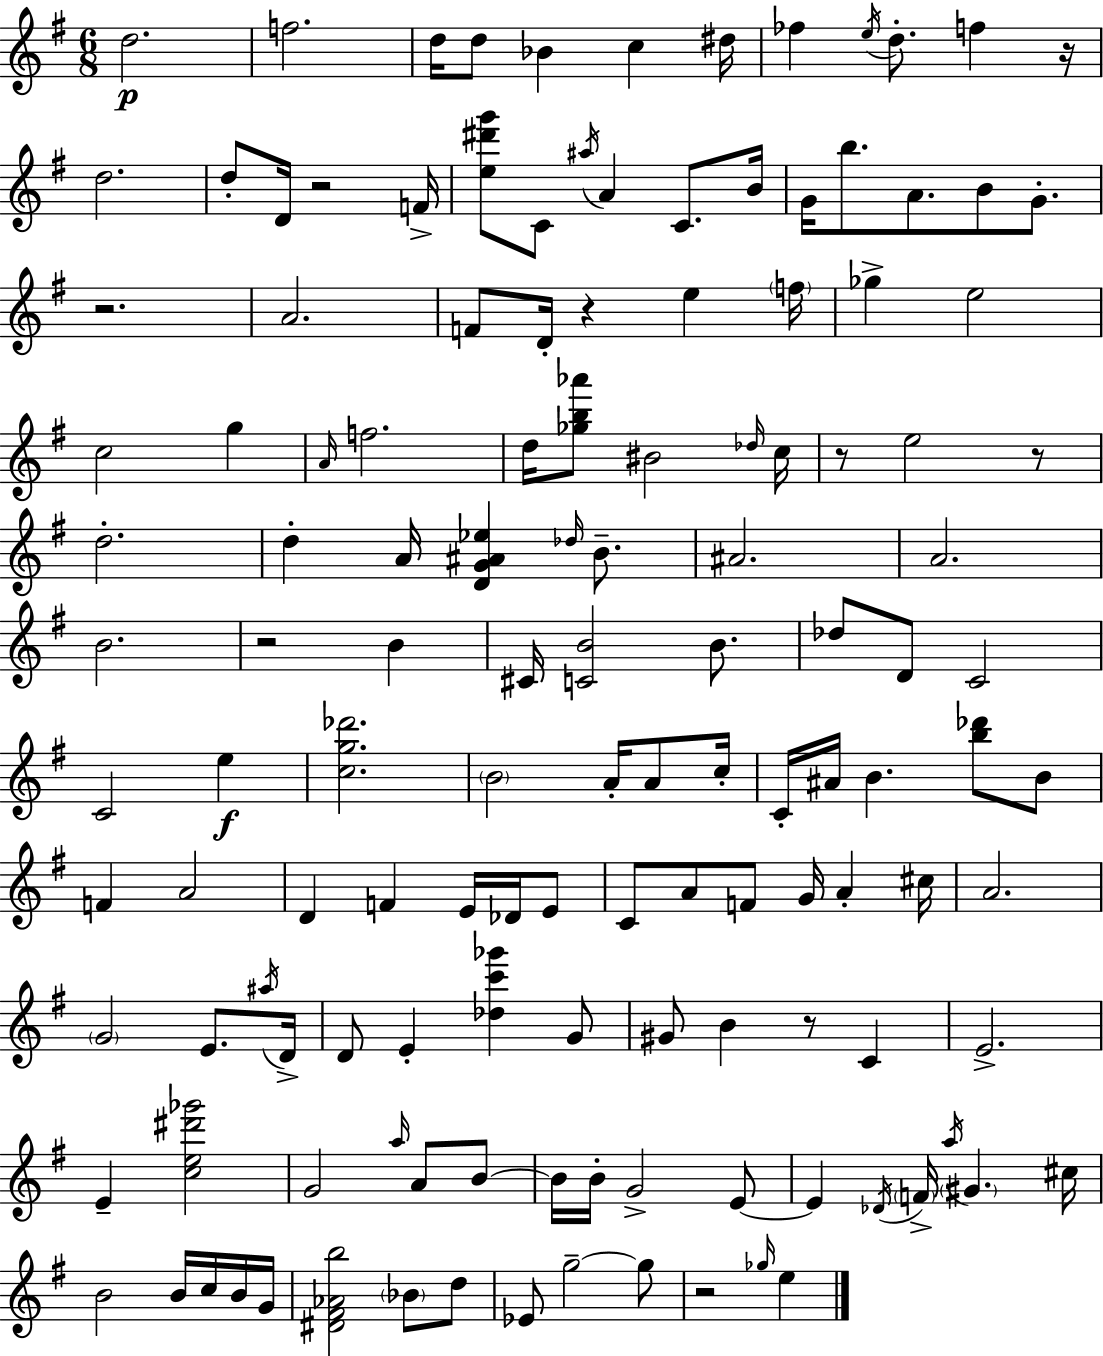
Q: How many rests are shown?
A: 9